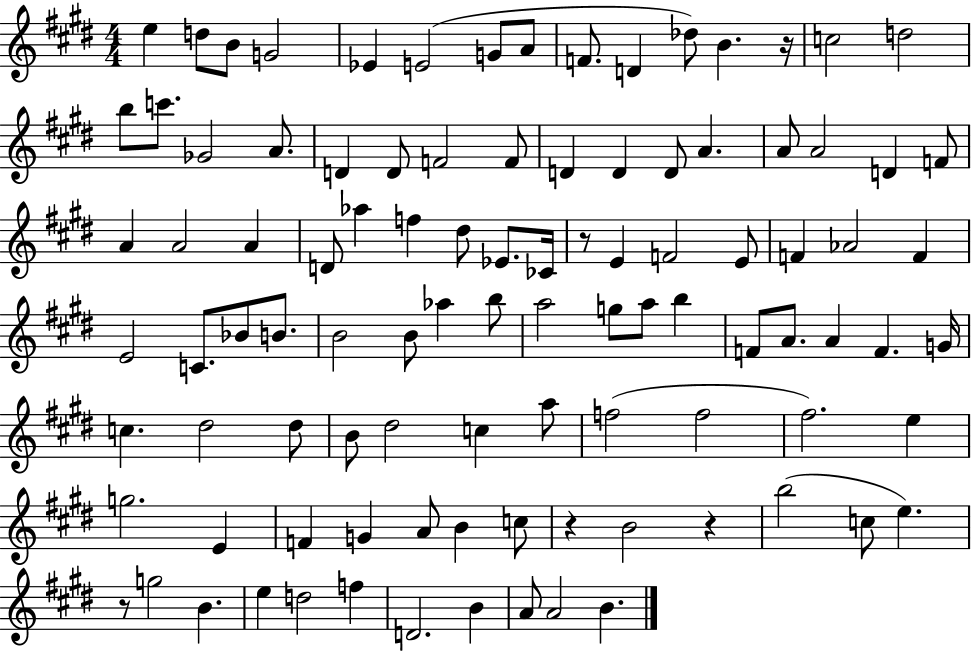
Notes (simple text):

E5/q D5/e B4/e G4/h Eb4/q E4/h G4/e A4/e F4/e. D4/q Db5/e B4/q. R/s C5/h D5/h B5/e C6/e. Gb4/h A4/e. D4/q D4/e F4/h F4/e D4/q D4/q D4/e A4/q. A4/e A4/h D4/q F4/e A4/q A4/h A4/q D4/e Ab5/q F5/q D#5/e Eb4/e. Cb4/s R/e E4/q F4/h E4/e F4/q Ab4/h F4/q E4/h C4/e. Bb4/e B4/e. B4/h B4/e Ab5/q B5/e A5/h G5/e A5/e B5/q F4/e A4/e. A4/q F4/q. G4/s C5/q. D#5/h D#5/e B4/e D#5/h C5/q A5/e F5/h F5/h F#5/h. E5/q G5/h. E4/q F4/q G4/q A4/e B4/q C5/e R/q B4/h R/q B5/h C5/e E5/q. R/e G5/h B4/q. E5/q D5/h F5/q D4/h. B4/q A4/e A4/h B4/q.